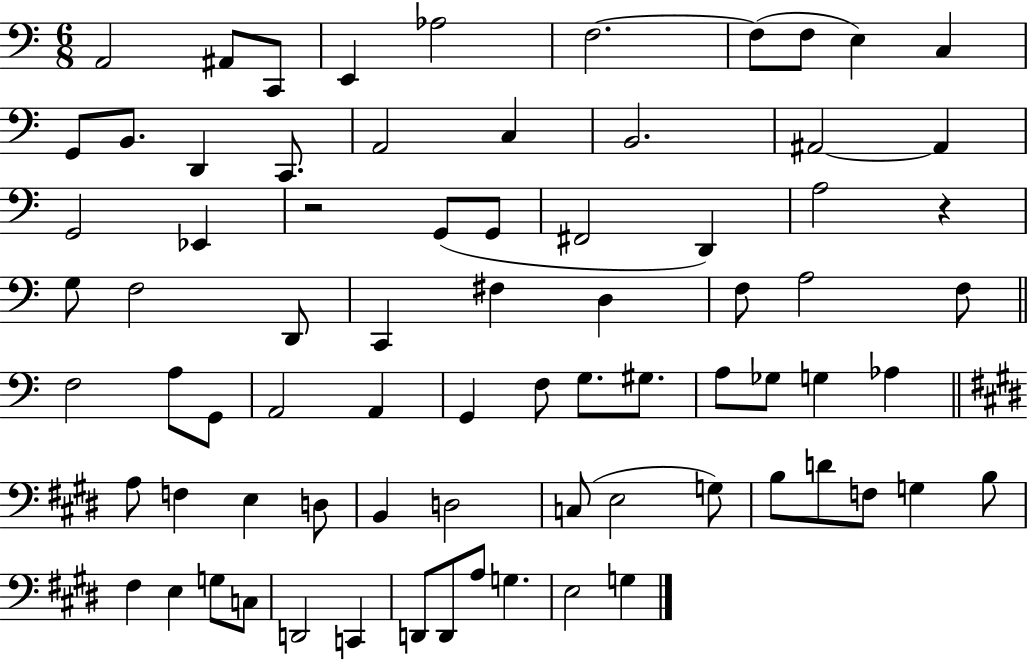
X:1
T:
M:6/8
L:1/8
K:C clef=bass
A,,4 ^A,, C,, | E,,2 _A,4 | F,6- | (F, F, E,2) C,2 |
G,, B,,3/2 D,,2 C,,3/2 | A,,4 C,2 | B,,6 | ^A,,4- ^A,,2 |
G,,4 _E,,2 | z4 (G,, G,, | ^F,,4 D,,2) | A,4 z2 |
G, F,4 D,, | C,,2 ^F,2 D,2 | F, A,4 F, ||
K:Am clef=bass
F,4 A, G,, | A,,4 A,,2 | G,,2 F, G,3/2 ^G,3/2 | A, _G, =G,2 _A,2 ||
K:E clef=bass
A, =F,2 E,2 =D, | B,,2 =D,4 | (=C, E,4 =G,) | B, =D =F, =G,2 B, |
F,2 E,2 =G, =C, | =D,,4 =C,,2 | =D,, =D,, A, =G,3 | E,4 =G,2 |]